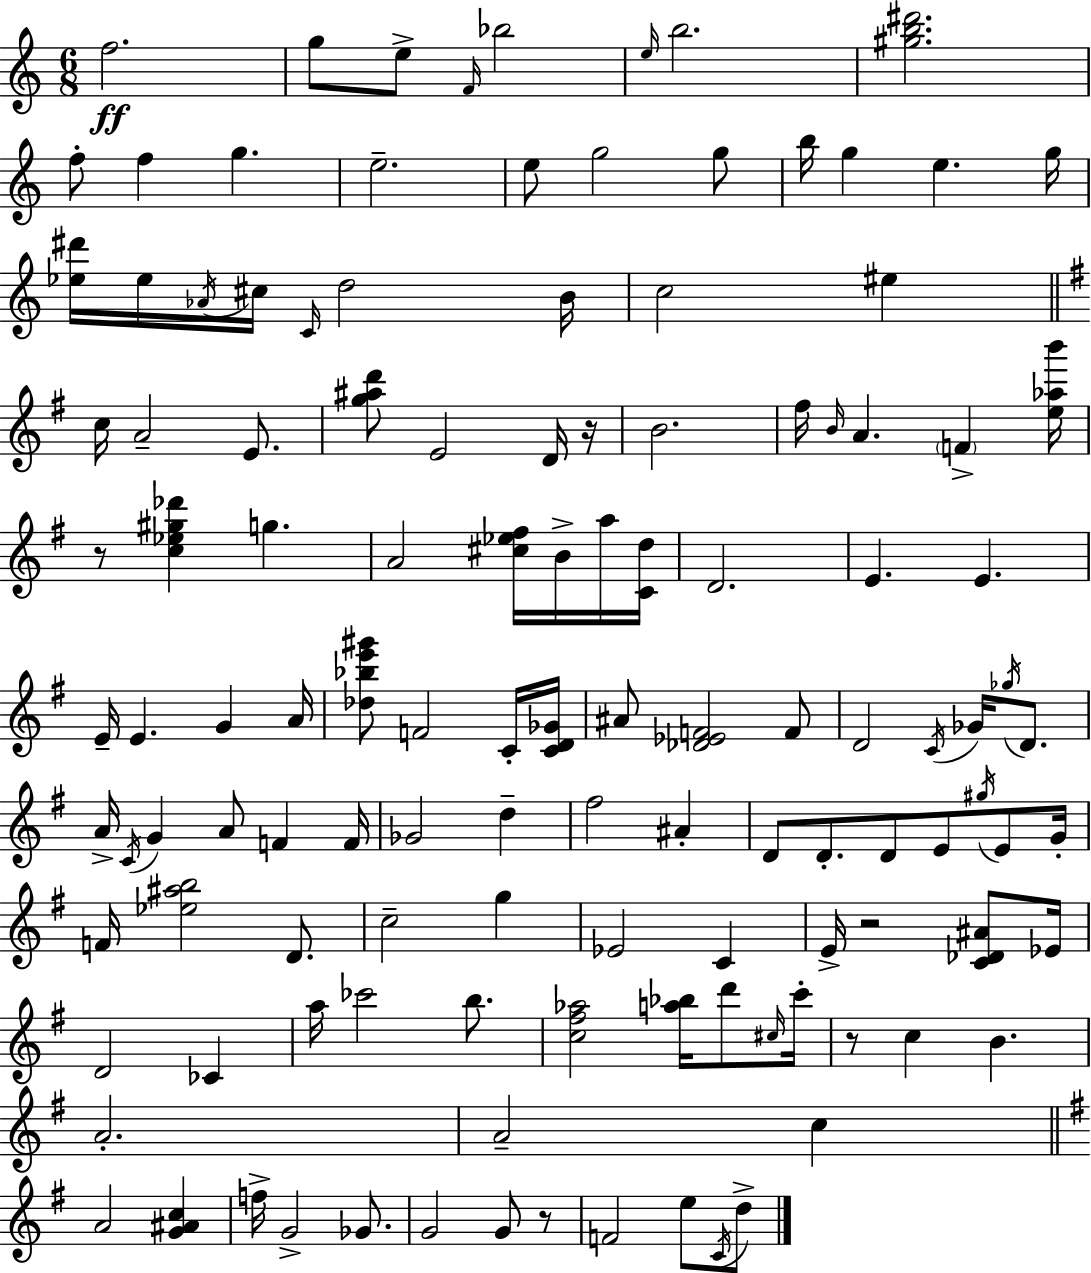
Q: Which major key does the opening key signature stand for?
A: C major